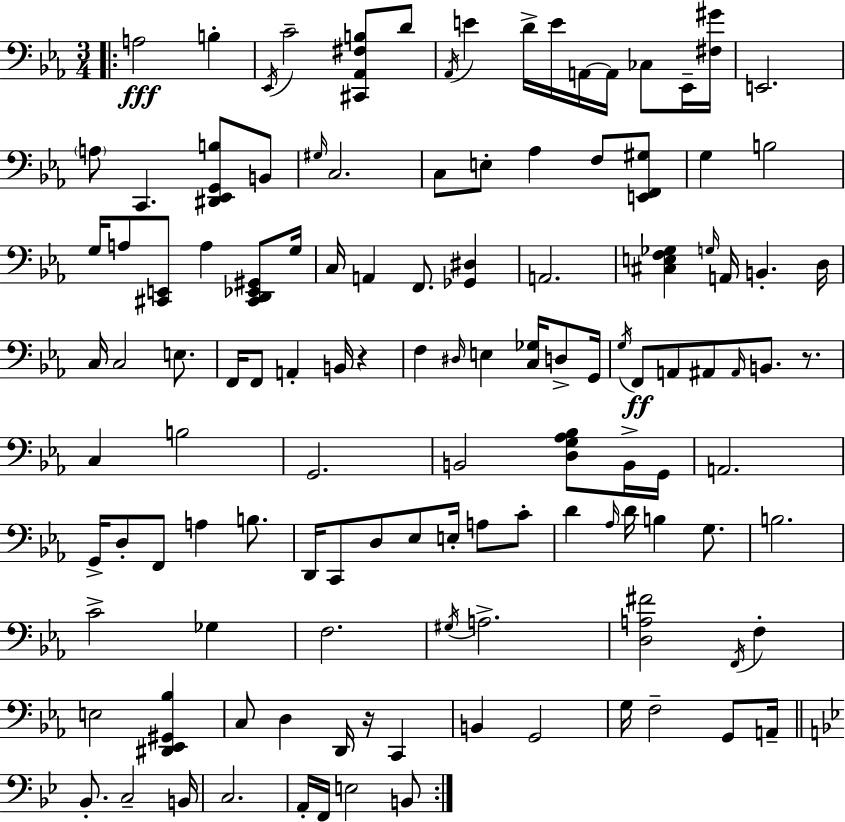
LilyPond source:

{
  \clef bass
  \numericTimeSignature
  \time 3/4
  \key ees \major
  \repeat volta 2 { \bar ".|:" a2\fff b4-. | \acciaccatura { ees,16 } c'2-- <cis, aes, fis b>8 d'8 | \acciaccatura { aes,16 } e'4 d'16-> e'16 a,16~ a,16 ces8 ees,16-- <fis gis'>16 | e,2. | \break \parenthesize a8 c,4. <dis, ees, g, b>8 b,8 | \grace { gis16 } c2. | c8 e8-. aes4 f8 <e, f, gis>8 | g4 b2 | \break g16 a8 <cis, e,>8 a4 <cis, d, ees, gis,>8 g16 | c16 a,4 f,8. <ges, dis>4 | a,2. | <cis e f ges>4 \grace { g16 } a,16 b,4.-. d16 | \break c16 c2 e8. | f,16 f,8 a,4-. b,16 r4 | f4 \grace { dis16 } e4 <c ges>16 d8-> g,16 | \acciaccatura { g16 } f,8\ff a,8 ais,8 \grace { ais,16 } b,8. r8. | \break c4 b2 | g,2. | b,2 <d g aes bes>8 b,16-> g,16 | a,2. | \break g,16-> d8-. f,8 a4 b8. | d,16 c,8 d8 ees8 e16-. a8 c'8-. | d'4 \grace { aes16 } d'16 b4 g8. | b2. | \break c'2-> ges4 | f2. | \acciaccatura { gis16 } a2.-> | <d a fis'>2 \acciaccatura { f,16 } f4-. | \break e2 <dis, ees, gis, bes>4 | c8 d4 d,16 r16 c,4 | b,4 g,2 | g16 f2-- g,8 a,16-- | \break \bar "||" \break \key g \minor bes,8.-. c2-- b,16 | c2. | a,16-. f,16 e2 b,8 | }
}